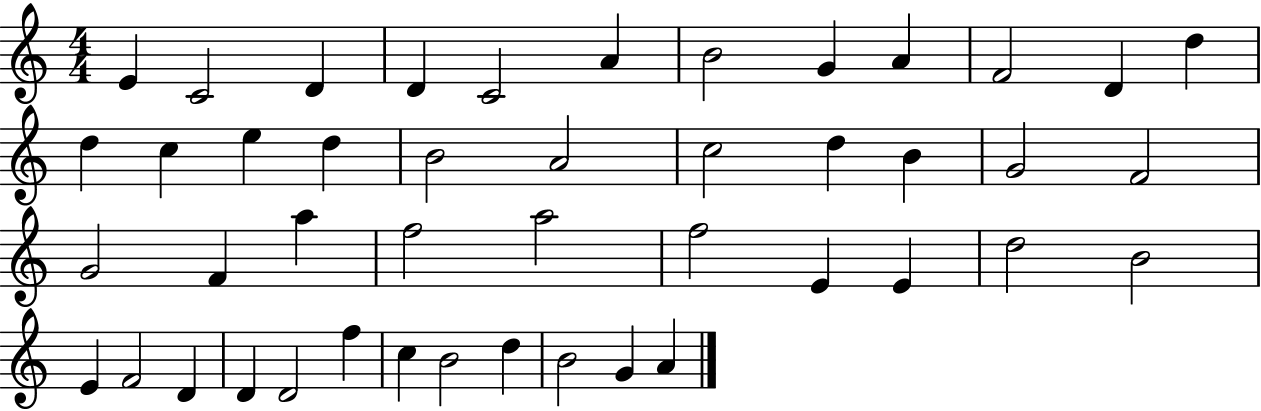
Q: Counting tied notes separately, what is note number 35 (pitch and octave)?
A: F4